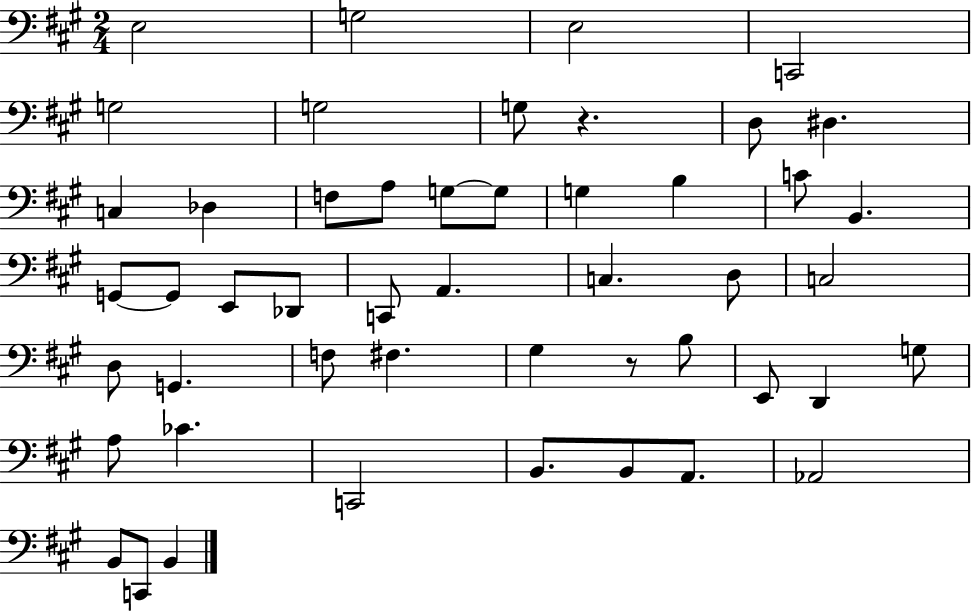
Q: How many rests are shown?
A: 2